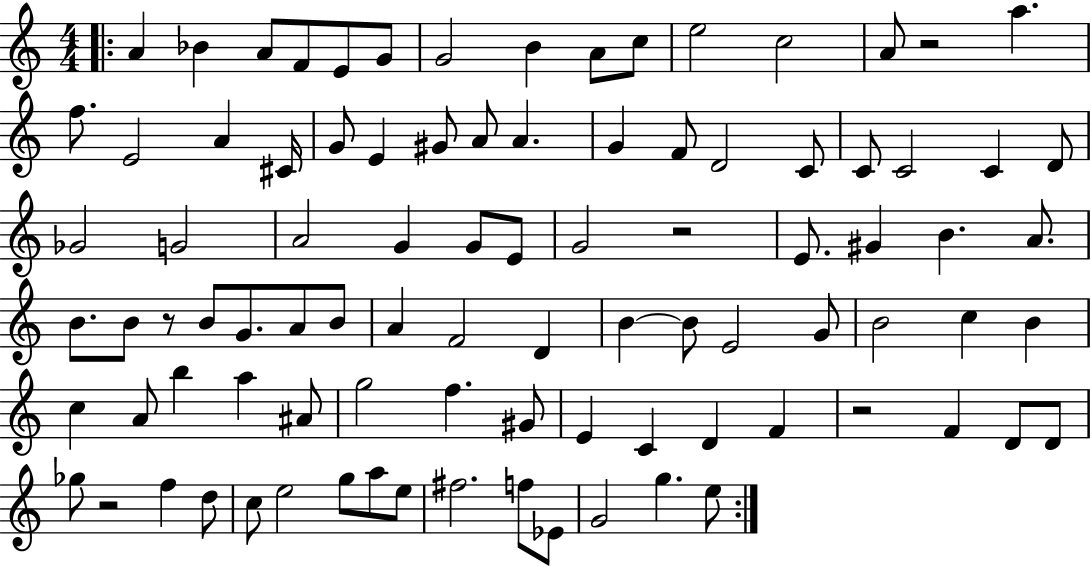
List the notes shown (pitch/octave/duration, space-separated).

A4/q Bb4/q A4/e F4/e E4/e G4/e G4/h B4/q A4/e C5/e E5/h C5/h A4/e R/h A5/q. F5/e. E4/h A4/q C#4/s G4/e E4/q G#4/e A4/e A4/q. G4/q F4/e D4/h C4/e C4/e C4/h C4/q D4/e Gb4/h G4/h A4/h G4/q G4/e E4/e G4/h R/h E4/e. G#4/q B4/q. A4/e. B4/e. B4/e R/e B4/e G4/e. A4/e B4/e A4/q F4/h D4/q B4/q B4/e E4/h G4/e B4/h C5/q B4/q C5/q A4/e B5/q A5/q A#4/e G5/h F5/q. G#4/e E4/q C4/q D4/q F4/q R/h F4/q D4/e D4/e Gb5/e R/h F5/q D5/e C5/e E5/h G5/e A5/e E5/e F#5/h. F5/e Eb4/e G4/h G5/q. E5/e